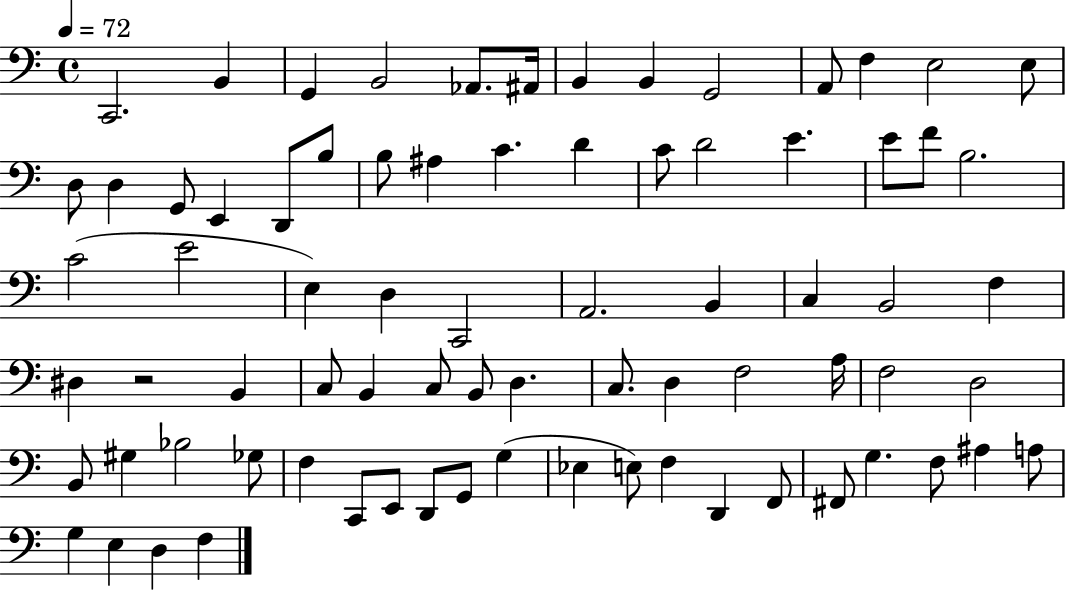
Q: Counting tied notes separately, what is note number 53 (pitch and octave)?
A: B2